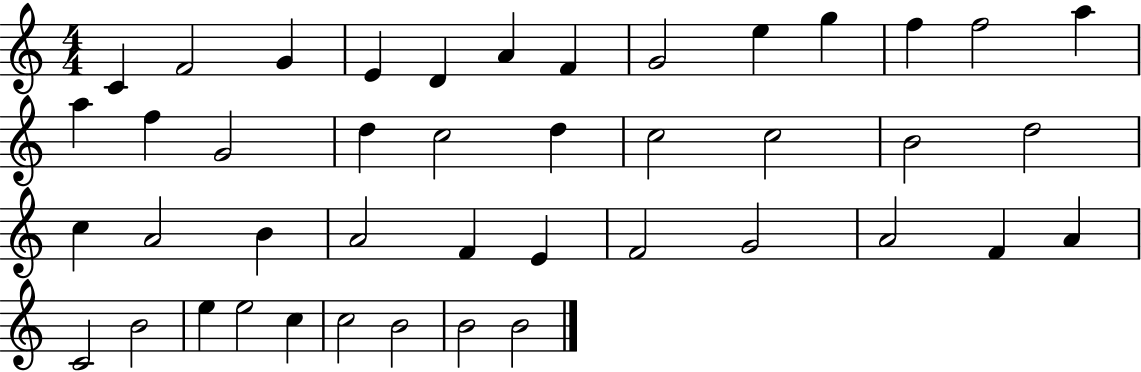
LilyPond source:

{
  \clef treble
  \numericTimeSignature
  \time 4/4
  \key c \major
  c'4 f'2 g'4 | e'4 d'4 a'4 f'4 | g'2 e''4 g''4 | f''4 f''2 a''4 | \break a''4 f''4 g'2 | d''4 c''2 d''4 | c''2 c''2 | b'2 d''2 | \break c''4 a'2 b'4 | a'2 f'4 e'4 | f'2 g'2 | a'2 f'4 a'4 | \break c'2 b'2 | e''4 e''2 c''4 | c''2 b'2 | b'2 b'2 | \break \bar "|."
}